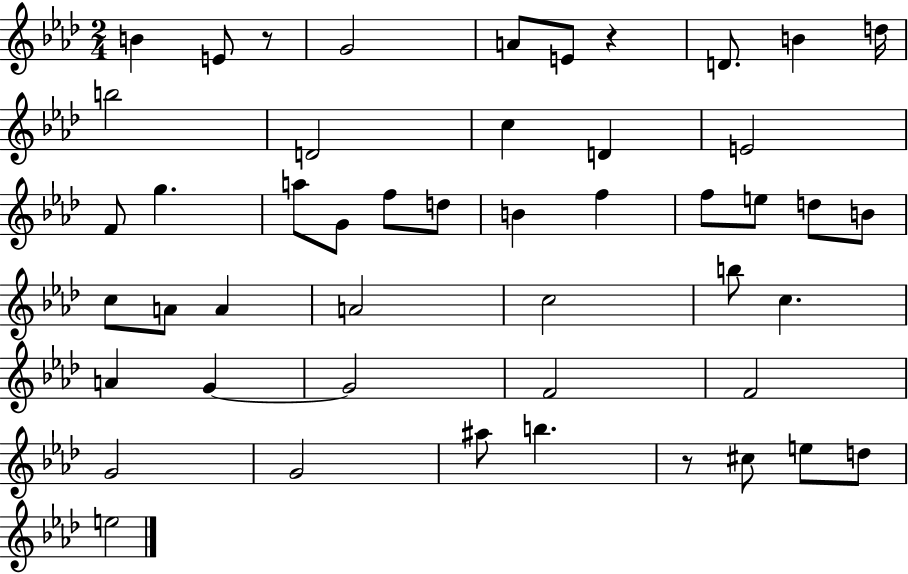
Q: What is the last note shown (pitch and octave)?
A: E5